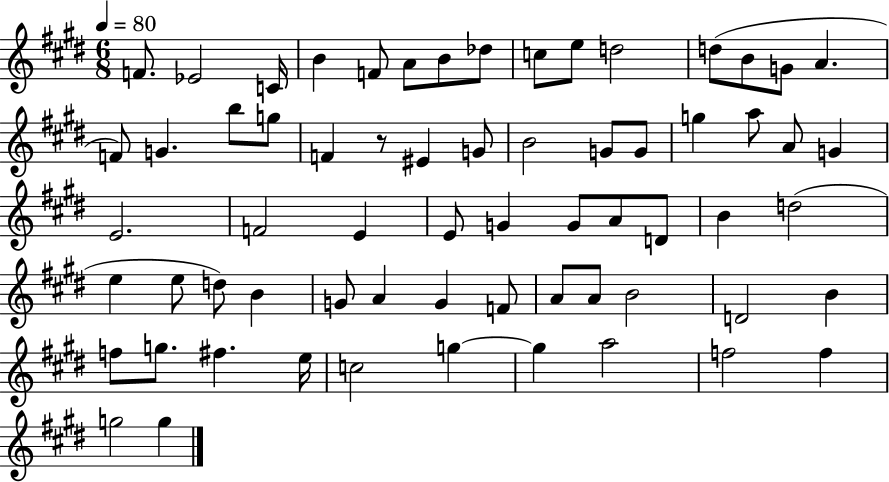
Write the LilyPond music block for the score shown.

{
  \clef treble
  \numericTimeSignature
  \time 6/8
  \key e \major
  \tempo 4 = 80
  f'8. ees'2 c'16 | b'4 f'8 a'8 b'8 des''8 | c''8 e''8 d''2 | d''8( b'8 g'8 a'4. | \break f'8) g'4. b''8 g''8 | f'4 r8 eis'4 g'8 | b'2 g'8 g'8 | g''4 a''8 a'8 g'4 | \break e'2. | f'2 e'4 | e'8 g'4 g'8 a'8 d'8 | b'4 d''2( | \break e''4 e''8 d''8) b'4 | g'8 a'4 g'4 f'8 | a'8 a'8 b'2 | d'2 b'4 | \break f''8 g''8. fis''4. e''16 | c''2 g''4~ | g''4 a''2 | f''2 f''4 | \break g''2 g''4 | \bar "|."
}